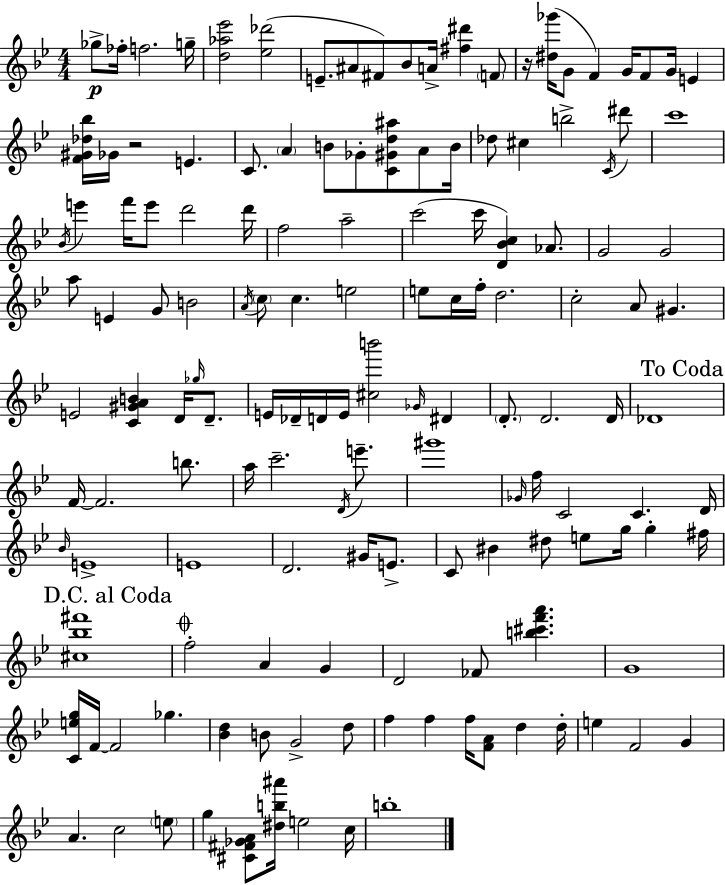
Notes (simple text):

Gb5/e Fb5/s F5/h. G5/s [D5,Ab5,Eb6]/h [Eb5,Db6]/h E4/e. A#4/e F#4/e Bb4/e A4/s [F#5,D#6]/q F4/e R/s [D#5,Gb6]/s G4/e F4/q G4/s F4/e G4/s E4/q [F4,G#4,Db5,Bb5]/s Gb4/s R/h E4/q. C4/e. A4/q B4/e Gb4/e [C4,G#4,D5,A#5]/e A4/e B4/s Db5/e C#5/q B5/h {C4/s} D#6/e C6/w {Bb4/s} E6/q F6/s E6/e D6/h D6/s F5/h A5/h C6/h C6/s [D4,Bb4,C5]/q Ab4/e. G4/h G4/h A5/e E4/q G4/e B4/h {A4/s} C5/e C5/q. E5/h E5/e C5/s F5/s D5/h. C5/h A4/e G#4/q. E4/h [C4,G#4,A4,B4]/q D4/s {Gb5/s} D4/e. E4/s Db4/s D4/s E4/s [C#5,B6]/h {Gb4/s} D#4/q D4/e. D4/h. D4/s Db4/w F4/s F4/h. B5/e. A5/s C6/h. {D4/s} E6/e. G#6/w {Gb4/s} F5/s C4/h C4/q. D4/s {Bb4/s} E4/w E4/w D4/h. G#4/s E4/e. C4/e B#4/q D#5/e E5/e G5/s G5/q F#5/s [C#5,Bb5,F#6]/w F5/h A4/q G4/q D4/h Fb4/e [B5,C#6,F6,A6]/q. G4/w [C4,E5,G5]/s F4/s F4/h Gb5/q. [Bb4,D5]/q B4/e G4/h D5/e F5/q F5/q F5/s [F4,A4]/e D5/q D5/s E5/q F4/h G4/q A4/q. C5/h E5/e G5/q [C#4,F#4,Gb4,A4]/e [D#5,B5,A#6]/s E5/h C5/s B5/w